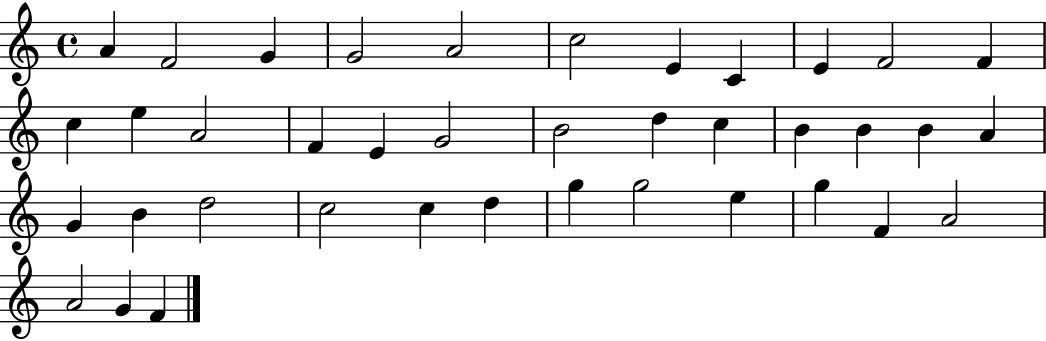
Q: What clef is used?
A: treble